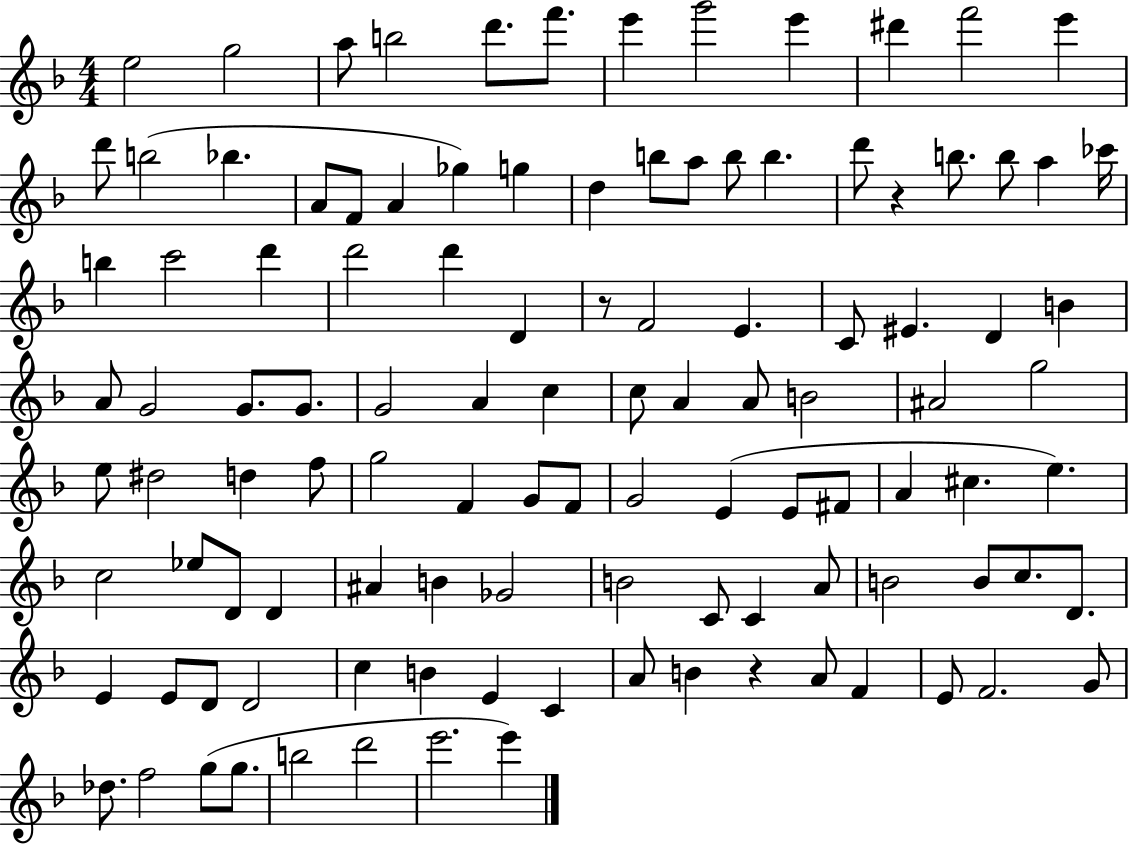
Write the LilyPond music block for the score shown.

{
  \clef treble
  \numericTimeSignature
  \time 4/4
  \key f \major
  e''2 g''2 | a''8 b''2 d'''8. f'''8. | e'''4 g'''2 e'''4 | dis'''4 f'''2 e'''4 | \break d'''8 b''2( bes''4. | a'8 f'8 a'4 ges''4) g''4 | d''4 b''8 a''8 b''8 b''4. | d'''8 r4 b''8. b''8 a''4 ces'''16 | \break b''4 c'''2 d'''4 | d'''2 d'''4 d'4 | r8 f'2 e'4. | c'8 eis'4. d'4 b'4 | \break a'8 g'2 g'8. g'8. | g'2 a'4 c''4 | c''8 a'4 a'8 b'2 | ais'2 g''2 | \break e''8 dis''2 d''4 f''8 | g''2 f'4 g'8 f'8 | g'2 e'4( e'8 fis'8 | a'4 cis''4. e''4.) | \break c''2 ees''8 d'8 d'4 | ais'4 b'4 ges'2 | b'2 c'8 c'4 a'8 | b'2 b'8 c''8. d'8. | \break e'4 e'8 d'8 d'2 | c''4 b'4 e'4 c'4 | a'8 b'4 r4 a'8 f'4 | e'8 f'2. g'8 | \break des''8. f''2 g''8( g''8. | b''2 d'''2 | e'''2. e'''4) | \bar "|."
}